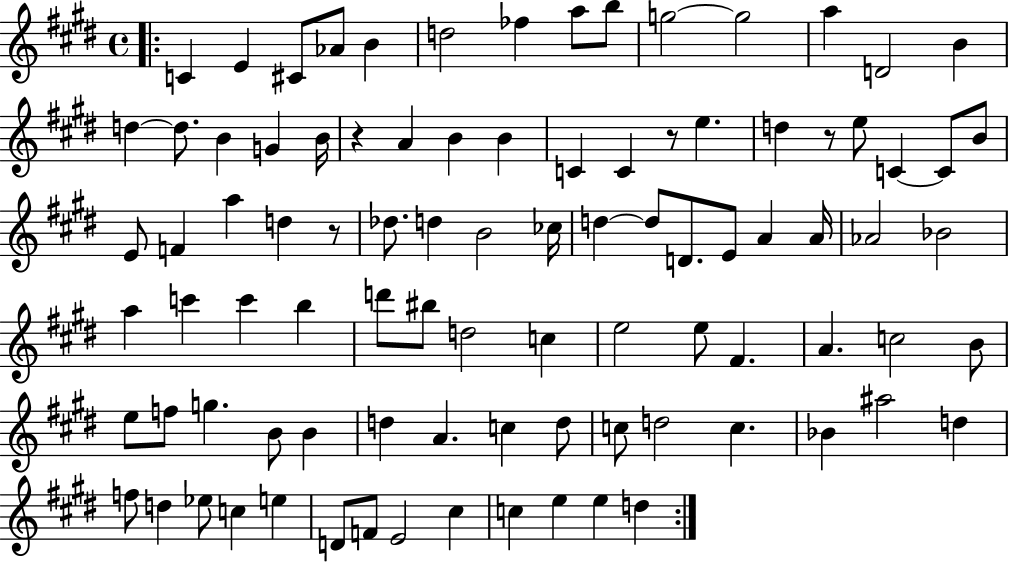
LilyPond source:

{
  \clef treble
  \time 4/4
  \defaultTimeSignature
  \key e \major
  \repeat volta 2 { \bar ".|:" c'4 e'4 cis'8 aes'8 b'4 | d''2 fes''4 a''8 b''8 | g''2~ g''2 | a''4 d'2 b'4 | \break d''4~ d''8. b'4 g'4 b'16 | r4 a'4 b'4 b'4 | c'4 c'4 r8 e''4. | d''4 r8 e''8 c'4~ c'8 b'8 | \break e'8 f'4 a''4 d''4 r8 | des''8. d''4 b'2 ces''16 | d''4~ d''8 d'8. e'8 a'4 a'16 | aes'2 bes'2 | \break a''4 c'''4 c'''4 b''4 | d'''8 bis''8 d''2 c''4 | e''2 e''8 fis'4. | a'4. c''2 b'8 | \break e''8 f''8 g''4. b'8 b'4 | d''4 a'4. c''4 d''8 | c''8 d''2 c''4. | bes'4 ais''2 d''4 | \break f''8 d''4 ees''8 c''4 e''4 | d'8 f'8 e'2 cis''4 | c''4 e''4 e''4 d''4 | }
}